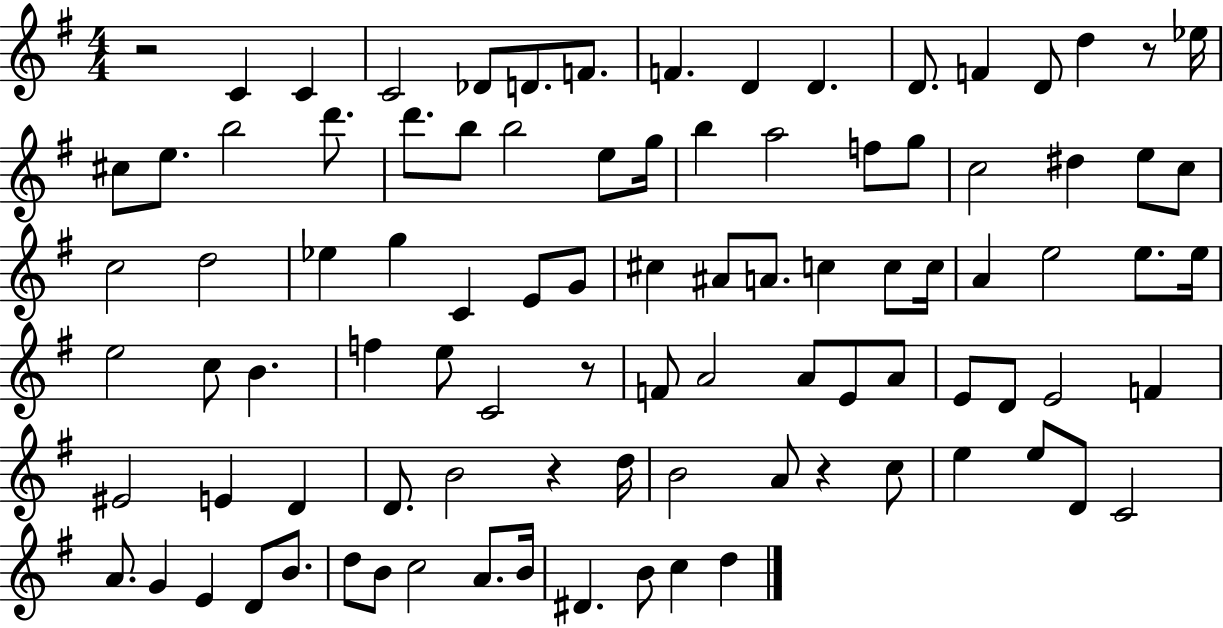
X:1
T:
M:4/4
L:1/8
K:G
z4 C2 C2 | C4 _D =D3/2 =F3/2 | =F3 D2 D3 | D3/2 =F2 D d2 z _e/2 |
^c e3/2 b4 d'3/2 | d'3/2 b b4 e g/2 | b2 a4 =f g | c4 ^d2 e c |
c4 d4 | _e2 g2 C2 =E G | ^c2 ^A =A3/2 =c2 =c =c/2 | A2 e4 e3/2 e/2 |
e4 c B3 | =f2 e C4 z | =F A4 A E A | E D E4 =F2 |
^E4 =E2 D2 | D3/2 B4 z2 d/2 | B4 A z2 c | e2 e D C4 |
A3/2 G2 E2 D B3/2 | d B c4 A3/2 B/2 | ^D3 B c2 =d2 |]